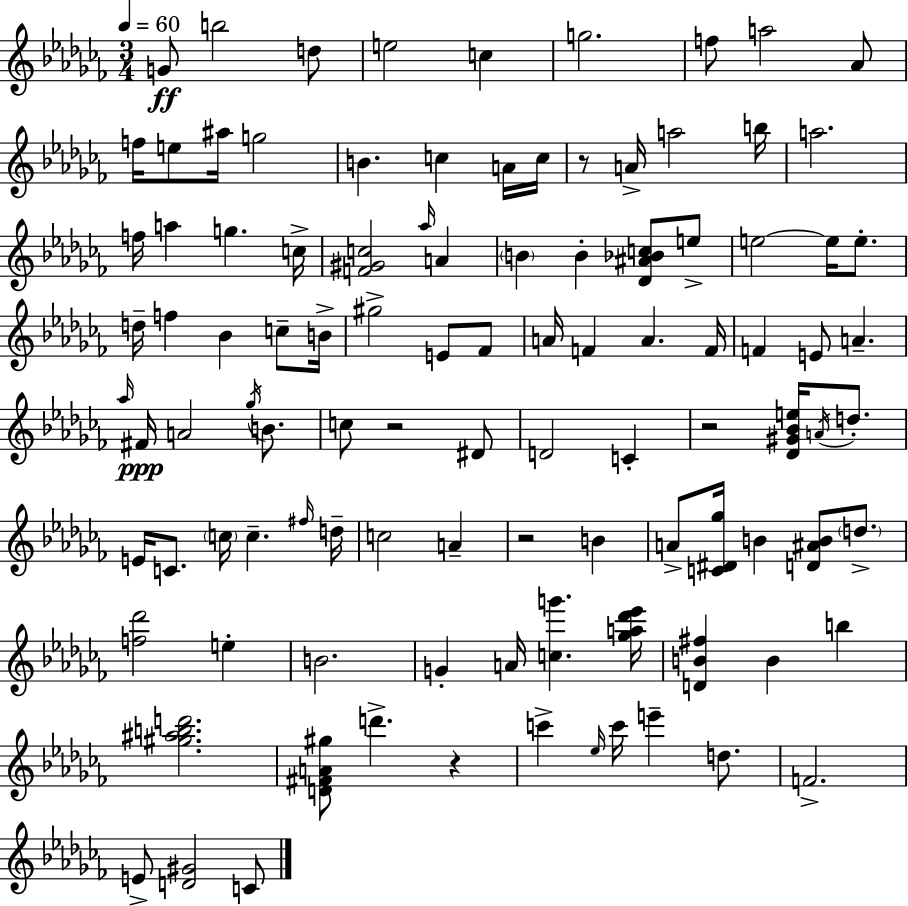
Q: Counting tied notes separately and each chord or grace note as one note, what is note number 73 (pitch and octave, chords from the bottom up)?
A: [C4,D#4,Gb5]